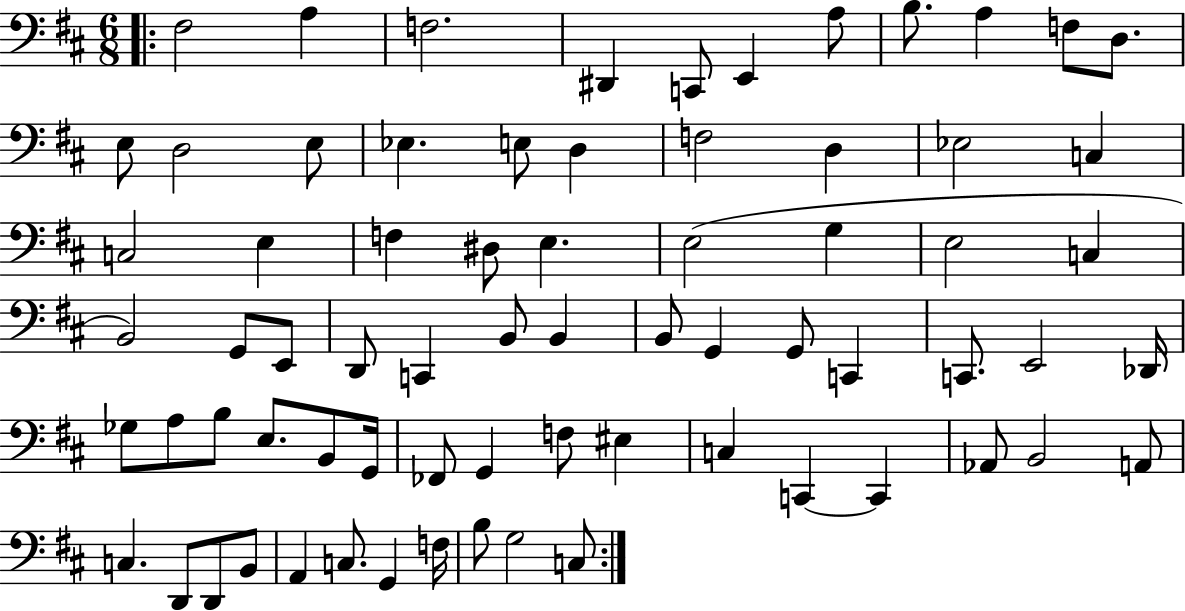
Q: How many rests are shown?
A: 0